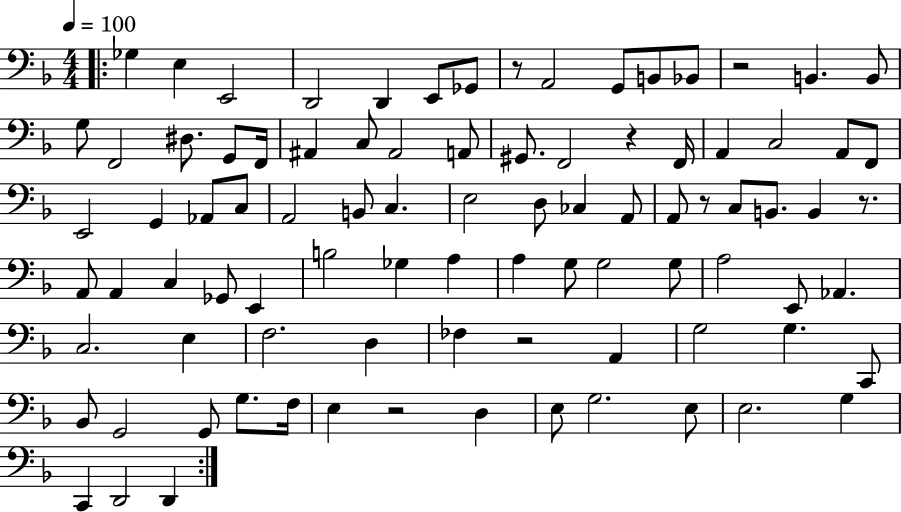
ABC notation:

X:1
T:
M:4/4
L:1/8
Q:1/4=100
K:F clef=bass
|: _G,2 E,2 E,,4 | D,,4 D,,2 E,, _G,, | z A,,4 G,, =B,, _B,, | z4 =B,,3 =B,, |
G, F,,4 ^D,3/2 G,, F,,/2 | ^A,,2 C, ^A,,4 =A,, | ^G,,3/2 F,,4 z2 F,,/2 | A,,2 C,4 A,, F,, |
E,,4 G,,2 _A,, C, | A,,4 =B,, C,3 | E,4 D, _C,2 A,, | A,, z C, =B,,3/2 =B,,2 z3/2 |
A,, A,,2 C,2 _G,, E,,2 | =B,4 _G,2 A,2 | A,2 G, G,4 G, | A,4 E,, _A,,3 |
C,6 E,2 | F,6 D,2 | _F,2 z4 A,,2 | G,4 G,3 C,, |
B,, G,,4 G,, G,3/2 F,/2 | E,2 z4 D,2 | E, G,6 E, | E,6 G,2 |
C,,2 D,,4 D,,2 :|